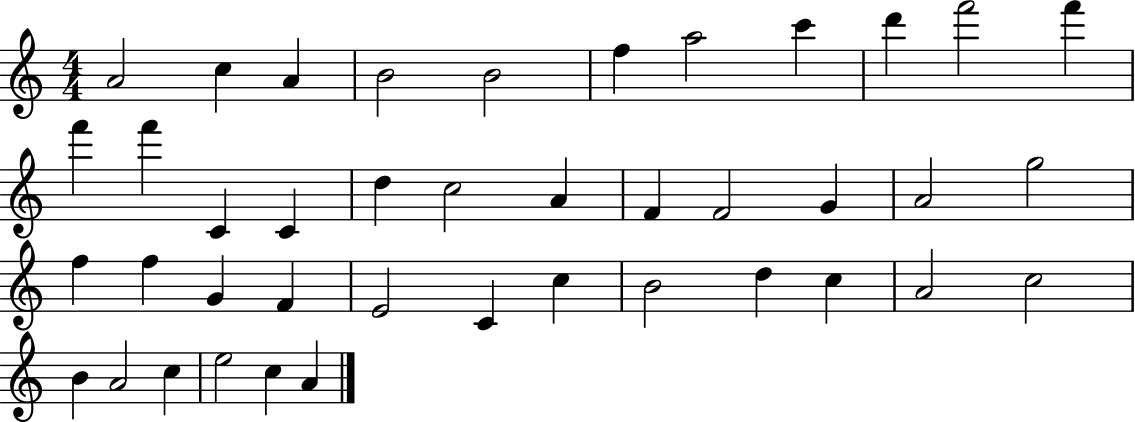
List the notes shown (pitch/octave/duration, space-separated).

A4/h C5/q A4/q B4/h B4/h F5/q A5/h C6/q D6/q F6/h F6/q F6/q F6/q C4/q C4/q D5/q C5/h A4/q F4/q F4/h G4/q A4/h G5/h F5/q F5/q G4/q F4/q E4/h C4/q C5/q B4/h D5/q C5/q A4/h C5/h B4/q A4/h C5/q E5/h C5/q A4/q